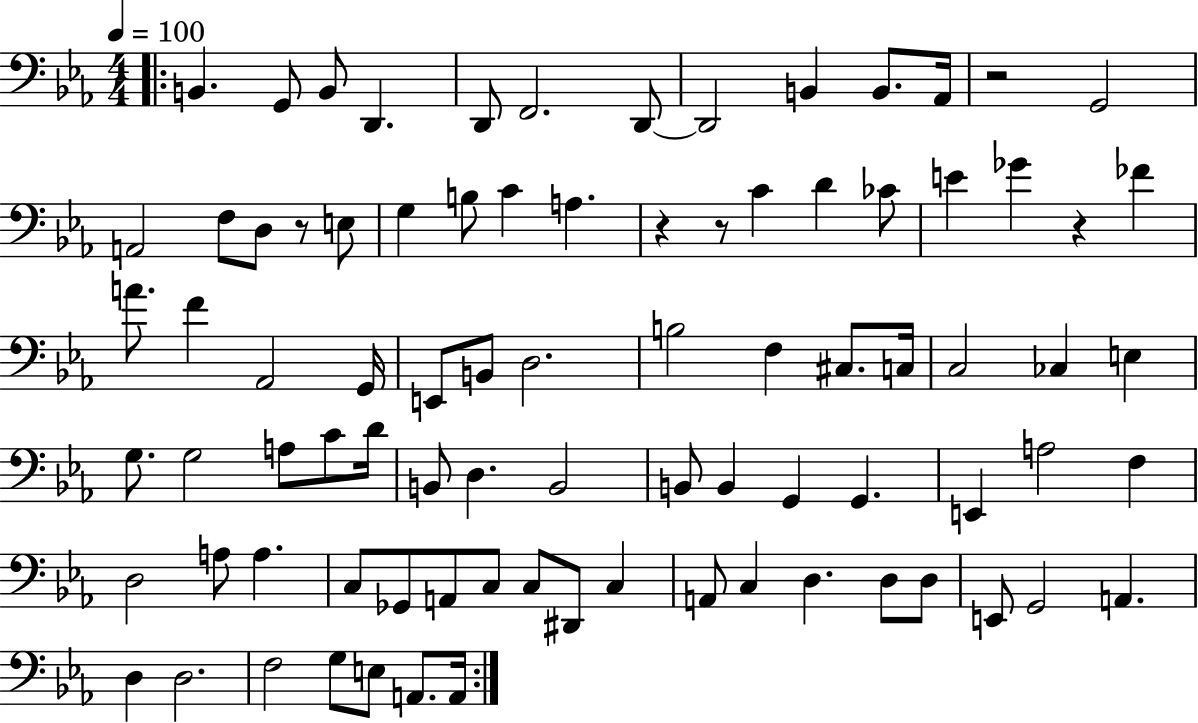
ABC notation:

X:1
T:
M:4/4
L:1/8
Q:1/4=100
K:Eb clef=bass
|: =B,,3 G,, =B,, D,,3 | D,, F,,6 D,,- | D,,4 =B,,2 =B,,3/2 A,,/2 | z4 G,,4 |
=A,,4 F, D, z =E, | G,2 =B, C2 =A,3 | z2 z C2 D2 _C | =E2 _G2 z2 _F2 |
=A3/2 F2 _A,,4 G,,/2 | =E,, =B,, D,6 | =B,4 F,2 ^C,3/2 =C,/2 | C,4 _C,2 =E,2 |
G,3/2 G,4 =A, C D/2 | =B,, D,3 =B,,4 | =B,, =B,,2 G,,2 G,,3 | =E,,2 =A,4 F,2 |
D,4 =A, =A,3 | C, _G,, =A,, C, C, ^D,, C,2 | =A,, C,2 D,3 D, D, | =E,, G,,4 =A,,3 |
D,2 D,6 | F,4 G, =E, =A,,3/2 =A,,/2 :|